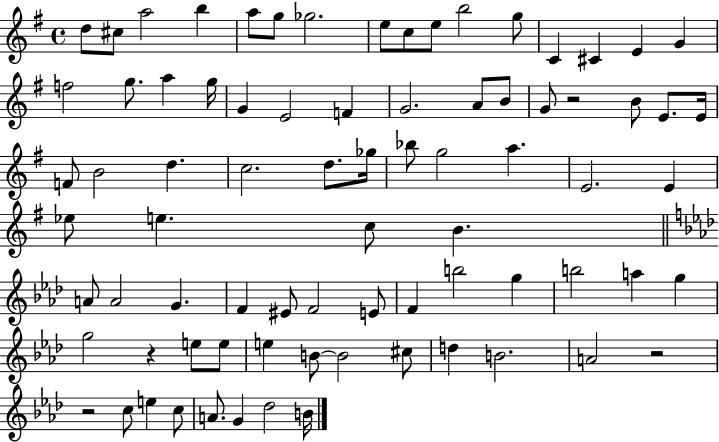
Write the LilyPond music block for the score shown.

{
  \clef treble
  \time 4/4
  \defaultTimeSignature
  \key g \major
  d''8 cis''8 a''2 b''4 | a''8 g''8 ges''2. | e''8 c''8 e''8 b''2 g''8 | c'4 cis'4 e'4 g'4 | \break f''2 g''8. a''4 g''16 | g'4 e'2 f'4 | g'2. a'8 b'8 | g'8 r2 b'8 e'8. e'16 | \break f'8 b'2 d''4. | c''2. d''8. ges''16 | bes''8 g''2 a''4. | e'2. e'4 | \break ees''8 e''4. c''8 b'4. | \bar "||" \break \key f \minor a'8 a'2 g'4. | f'4 eis'8 f'2 e'8 | f'4 b''2 g''4 | b''2 a''4 g''4 | \break g''2 r4 e''8 e''8 | e''4 b'8~ b'2 cis''8 | d''4 b'2. | a'2 r2 | \break r2 c''8 e''4 c''8 | a'8. g'4 des''2 b'16 | \bar "|."
}